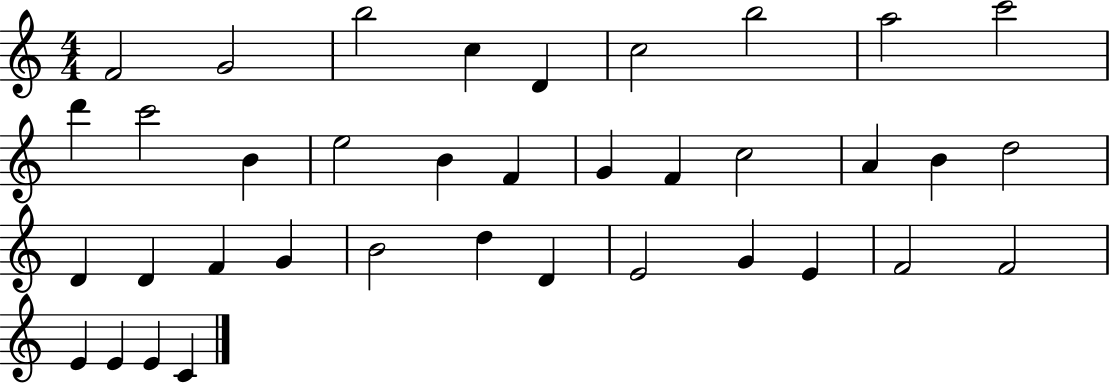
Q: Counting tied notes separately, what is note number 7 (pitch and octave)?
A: B5